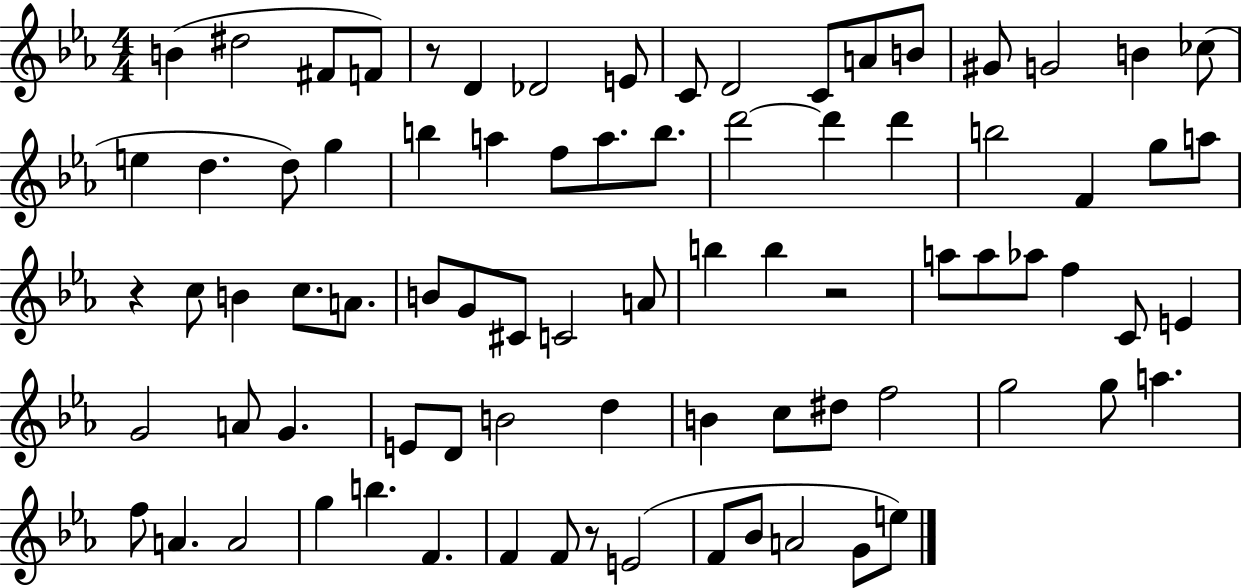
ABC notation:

X:1
T:
M:4/4
L:1/8
K:Eb
(=B2 ^d4 ^F =F) | z D2 _D4 =E | C D4 C =A =B | ^G =G4 =B2 (_c |
=e2 d3 d) g2 | =b2 =a2 f =a3/2 =b3/2 | d'4- d'2 d'2 | =b4 F2 g =a |
z2 c =B2 c3/2 =A3/2 | =B G ^C =C4 =A | =b2 =b2 z4 | =a =a _a f2 C =E2 |
G4 =A G3 | =E D =B4 d2 | =B2 c ^d f4 | g4 g =a3 |
f =A3 =A4 | g2 =b3 F3 | F2 F z (=E4 | F B =A4 G =e) |]